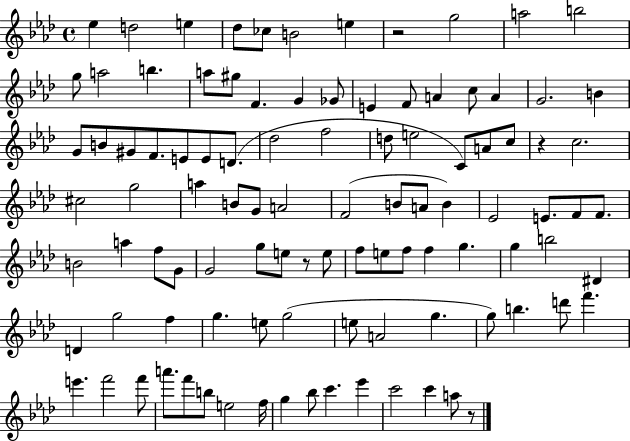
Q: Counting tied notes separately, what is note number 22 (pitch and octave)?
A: C5